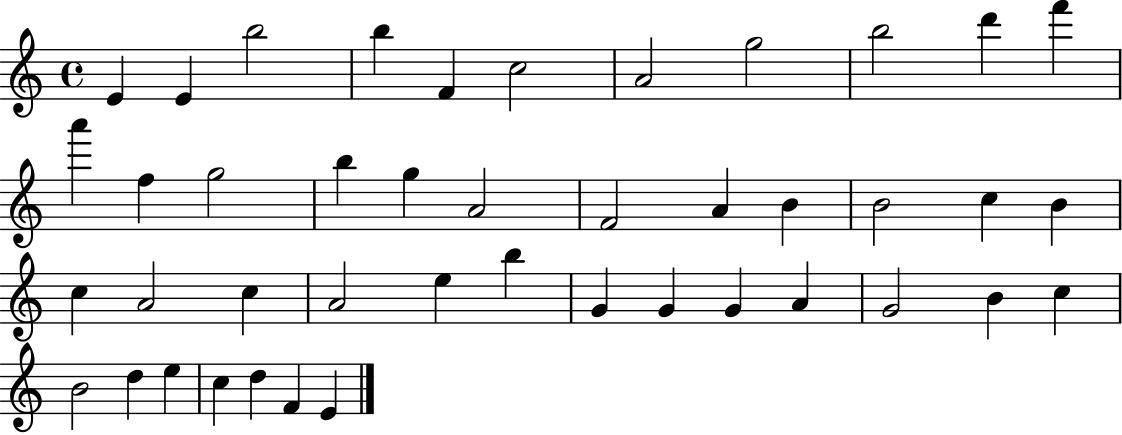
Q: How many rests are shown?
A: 0